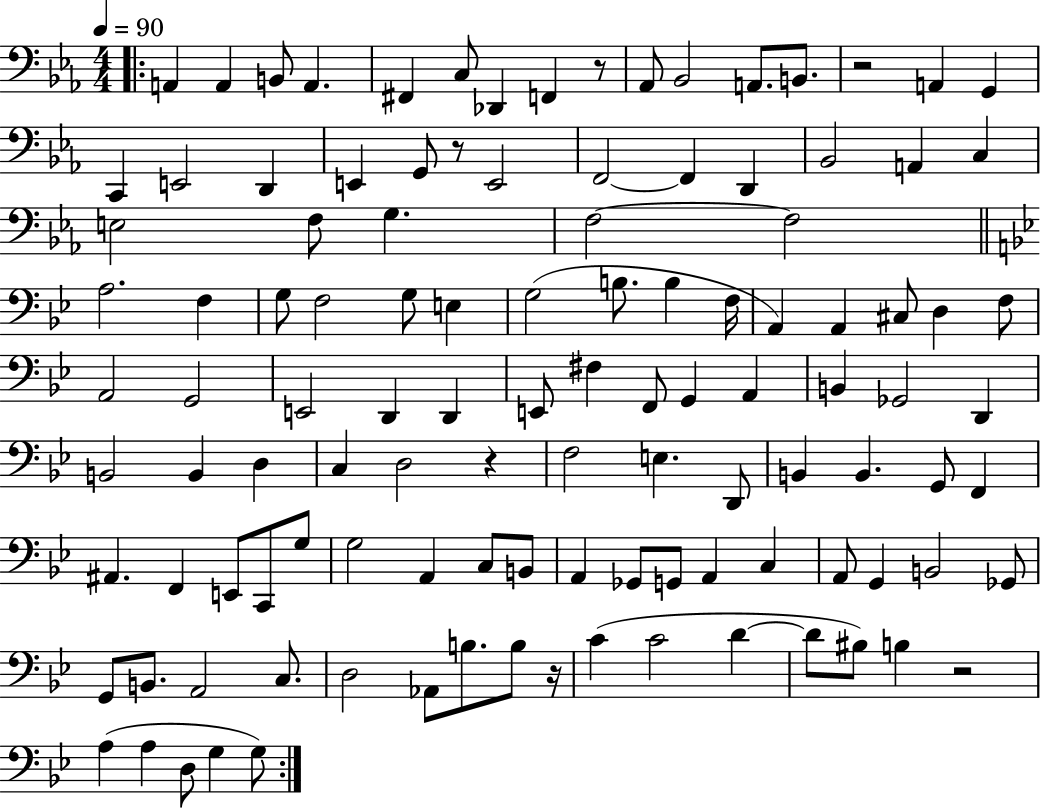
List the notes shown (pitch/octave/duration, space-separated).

A2/q A2/q B2/e A2/q. F#2/q C3/e Db2/q F2/q R/e Ab2/e Bb2/h A2/e. B2/e. R/h A2/q G2/q C2/q E2/h D2/q E2/q G2/e R/e E2/h F2/h F2/q D2/q Bb2/h A2/q C3/q E3/h F3/e G3/q. F3/h F3/h A3/h. F3/q G3/e F3/h G3/e E3/q G3/h B3/e. B3/q F3/s A2/q A2/q C#3/e D3/q F3/e A2/h G2/h E2/h D2/q D2/q E2/e F#3/q F2/e G2/q A2/q B2/q Gb2/h D2/q B2/h B2/q D3/q C3/q D3/h R/q F3/h E3/q. D2/e B2/q B2/q. G2/e F2/q A#2/q. F2/q E2/e C2/e G3/e G3/h A2/q C3/e B2/e A2/q Gb2/e G2/e A2/q C3/q A2/e G2/q B2/h Gb2/e G2/e B2/e. A2/h C3/e. D3/h Ab2/e B3/e. B3/e R/s C4/q C4/h D4/q D4/e B#3/e B3/q R/h A3/q A3/q D3/e G3/q G3/e